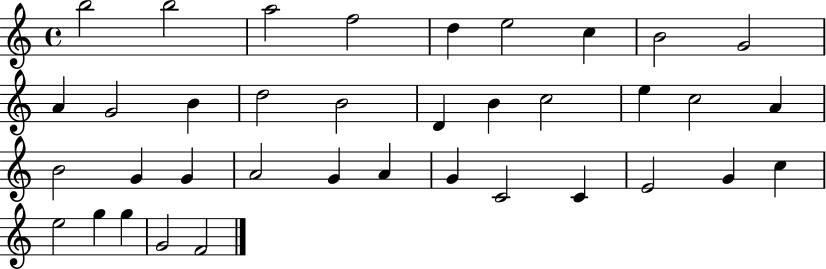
X:1
T:
M:C
L:1/8
K:C
b4 b4 | a4 f4 | d2 e4 c2 | B4 G4 |
A2 G4 B2 | d4 B4 | D2 B2 c4 | e2 c4 A2 |
B4 G2 G2 | A4 G2 A2 | G2 C4 C2 | E4 G2 c2 |
e4 g2 g2 | G4 F4 |]